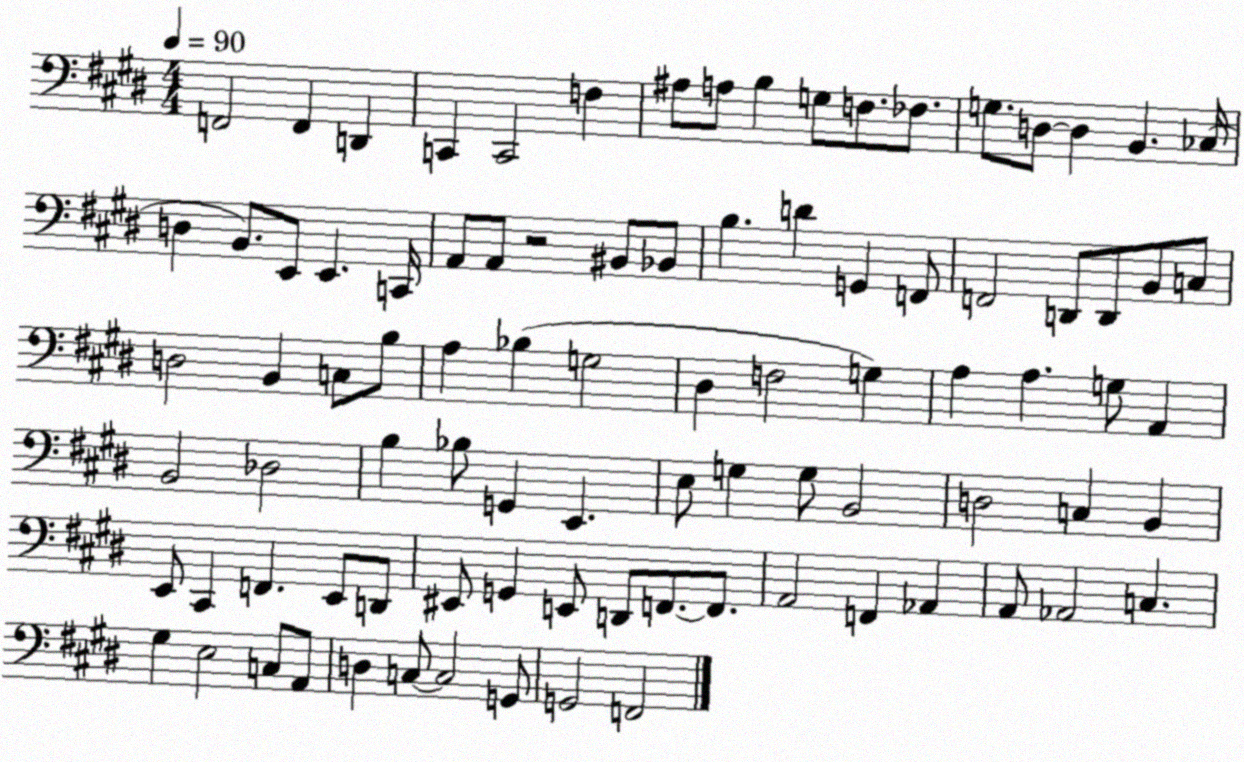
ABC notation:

X:1
T:
M:4/4
L:1/8
Q:1/4=90
K:E clef=bass
=F,,4 =F,,2 =D,,2 | =C,,2 =C,,4 =F,2 | ^A, =A, B,2 =G, =F,3/2 _F,3/2 | =G,3/2 =D,- =D,2 B,,3 (_C,/2 |
=D,2 B,,3/2) E,, E,,3 =C,,/2 | A,, A,, z4 ^B,, _B,, | B,3 =D2 =G,,2 =F,, | =F,,4 =D,, =D,, B,, =C, |
=D,4 B,,2 =C, B, | A,2 (_B,2 =G,4 | D,2 =F,4 =G,2) | A,2 A,3 =G, A,,2 |
B,,4 _D,4 | B,2 _B, =G,,2 E,,3 | E, =G,2 =G, B,,4 | =D,4 =C,2 B,,2 |
E,, C,,2 =F,,3 E,, =D,, | ^E,, =G,,2 =E,, =D,, =F,,3/2- =F,,3/2 | A,,4 =F,,2 _A,,2 | A,, _A,,4 =C,3 |
G,2 E,4 =C, A,, | =D,2 =C,- =C,4 =G,, | =G,,4 =F,,4 |]